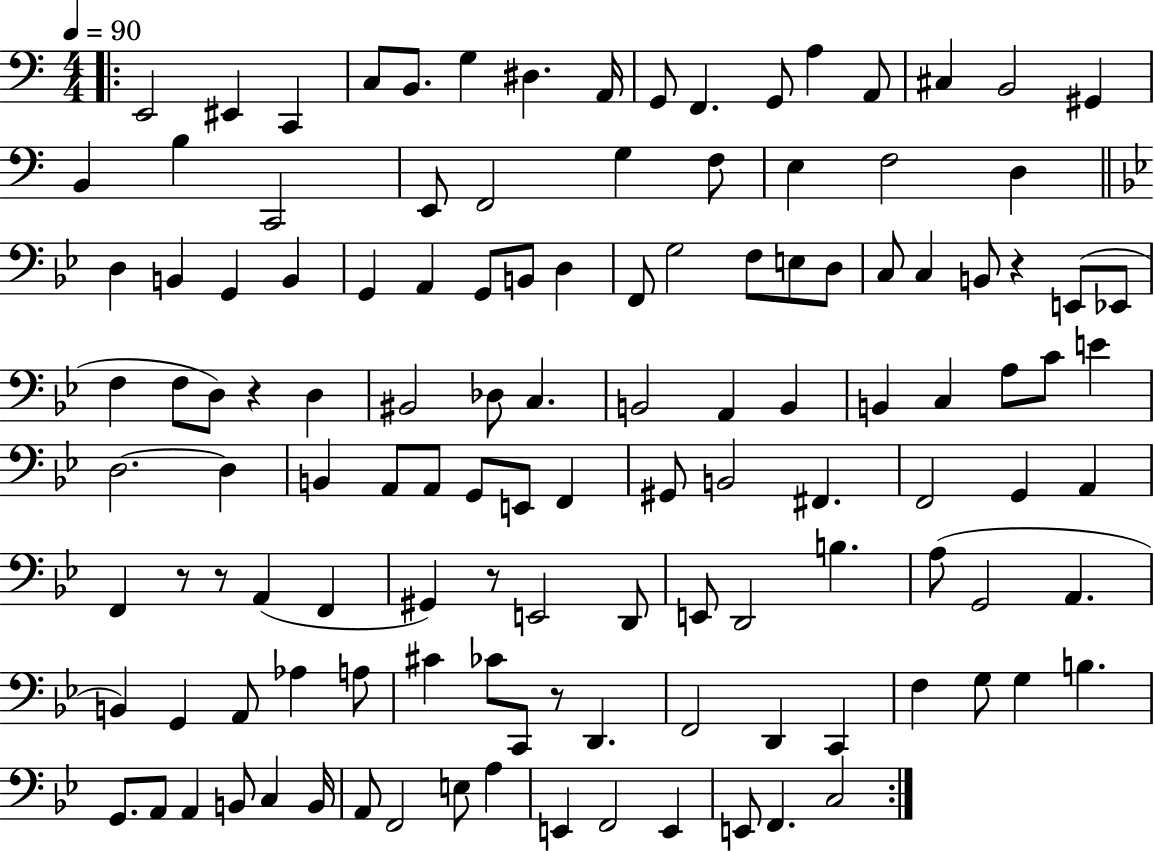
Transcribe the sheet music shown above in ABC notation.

X:1
T:
M:4/4
L:1/8
Q:1/4=90
K:C clef=bass
|: E,,4 ^E,,2 C,,2 | C, B,,3/2 G,2 ^D,3 A,,/2 | G,, F,,3 G,, A,2 A,, | ^C,2 B,,4 ^G,,2 |
B,,2 B,2 C,,4 | E,, F,,4 G,2 F, | E,2 F,4 D,2 ||
K:Bb clef=bass
D,2 =B,,2 G,,2 =B,,2 | G,,2 A,,2 G,, =B,, D,2 | F,, G,4 F, =E, D, | C, C,2 =B,, z2 (=E,, _E,, |
F,2 F, D,) z2 D,2 | ^B,,4 _D, C,3 | =B,,4 A,,2 =B,,2 | =B,,2 C,2 A, C =E2 |
D,6- D,2 | =B,,2 A,, A,, G,, =E,, F,,2 | ^G,, =B,,4 ^F,,3 | F,,4 G,,2 A,,2 |
F,,2 z z (A,,2 F,,2 | ^G,,2) z =E,,4 D,, | =E,, D,,4 =B,3 | (A, G,,4 A,,3 |
=B,,2) G,,2 A,, _A,2 =A, | ^C2 _C =C,, z D,,3 | F,,4 D,,2 C,,2 | F,2 G, G,2 =B,3 |
G,,3/2 A,, A,,2 =B,, C,2 =B,,/2 | A,, F,,4 =E, A,2 | =E,,2 F,,4 =E,,2 | =E,, F,,3 C,4 :|